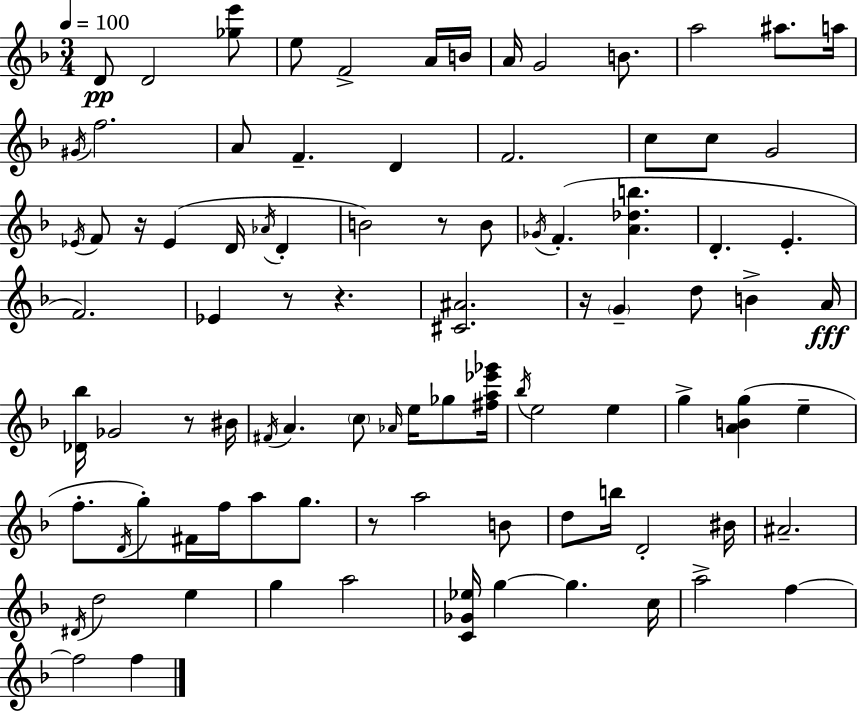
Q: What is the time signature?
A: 3/4